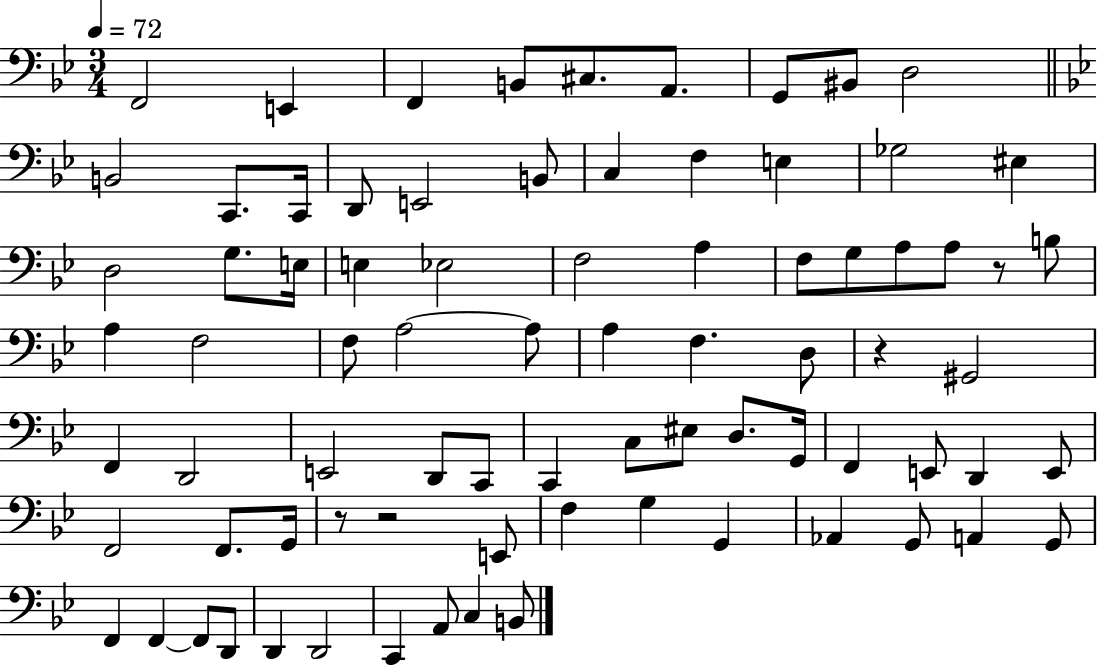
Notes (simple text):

F2/h E2/q F2/q B2/e C#3/e. A2/e. G2/e B#2/e D3/h B2/h C2/e. C2/s D2/e E2/h B2/e C3/q F3/q E3/q Gb3/h E#3/q D3/h G3/e. E3/s E3/q Eb3/h F3/h A3/q F3/e G3/e A3/e A3/e R/e B3/e A3/q F3/h F3/e A3/h A3/e A3/q F3/q. D3/e R/q G#2/h F2/q D2/h E2/h D2/e C2/e C2/q C3/e E#3/e D3/e. G2/s F2/q E2/e D2/q E2/e F2/h F2/e. G2/s R/e R/h E2/e F3/q G3/q G2/q Ab2/q G2/e A2/q G2/e F2/q F2/q F2/e D2/e D2/q D2/h C2/q A2/e C3/q B2/e